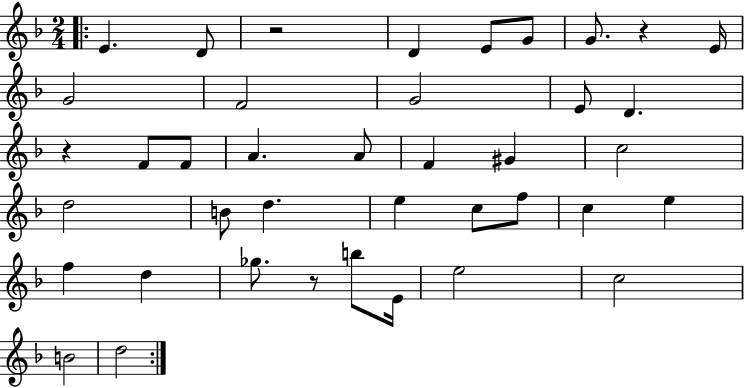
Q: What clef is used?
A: treble